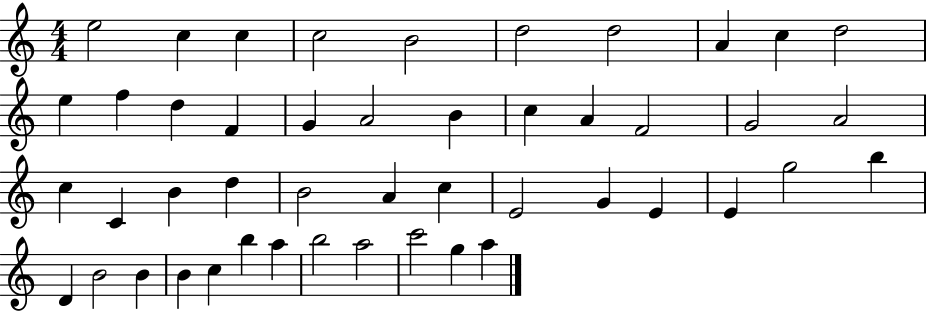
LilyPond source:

{
  \clef treble
  \numericTimeSignature
  \time 4/4
  \key c \major
  e''2 c''4 c''4 | c''2 b'2 | d''2 d''2 | a'4 c''4 d''2 | \break e''4 f''4 d''4 f'4 | g'4 a'2 b'4 | c''4 a'4 f'2 | g'2 a'2 | \break c''4 c'4 b'4 d''4 | b'2 a'4 c''4 | e'2 g'4 e'4 | e'4 g''2 b''4 | \break d'4 b'2 b'4 | b'4 c''4 b''4 a''4 | b''2 a''2 | c'''2 g''4 a''4 | \break \bar "|."
}